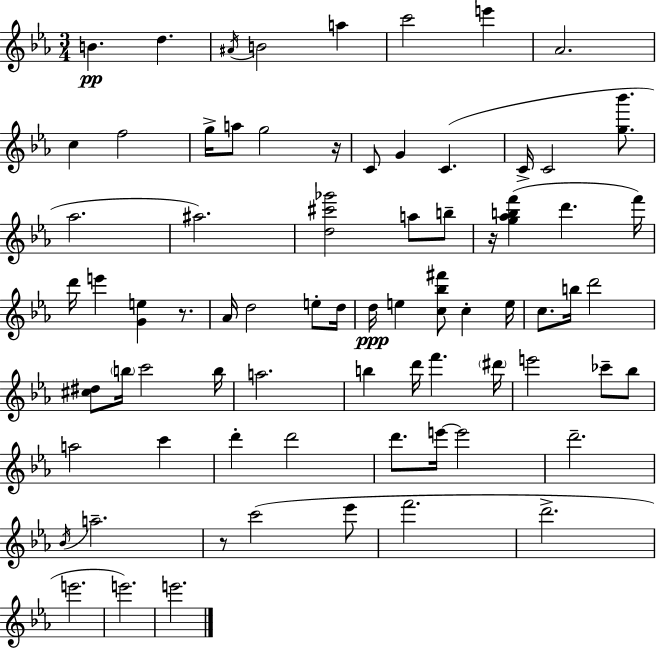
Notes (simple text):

B4/q. D5/q. {A#4/s} B4/h A5/q C6/h E6/q Ab4/h. C5/q F5/h G5/s A5/e G5/h R/s C4/e G4/q C4/q. C4/s C4/h [G5,Bb6]/e. Ab5/h. A#5/h. [D5,C#6,Gb6]/h A5/e B5/e R/s [G5,Ab5,B5,F6]/q D6/q. F6/s D6/s E6/q [G4,E5]/q R/e. Ab4/s D5/h E5/e D5/s D5/s E5/q [C5,Bb5,F#6]/e C5/q E5/s C5/e. B5/s D6/h [C#5,D#5]/e B5/s C6/h B5/s A5/h. B5/q D6/s F6/q. D#6/s E6/h Cb6/e Bb5/e A5/h C6/q D6/q D6/h D6/e. E6/s E6/h D6/h. {Bb4/s} A5/h. R/e C6/h Eb6/e F6/h. D6/h. E6/h. E6/h. E6/h.